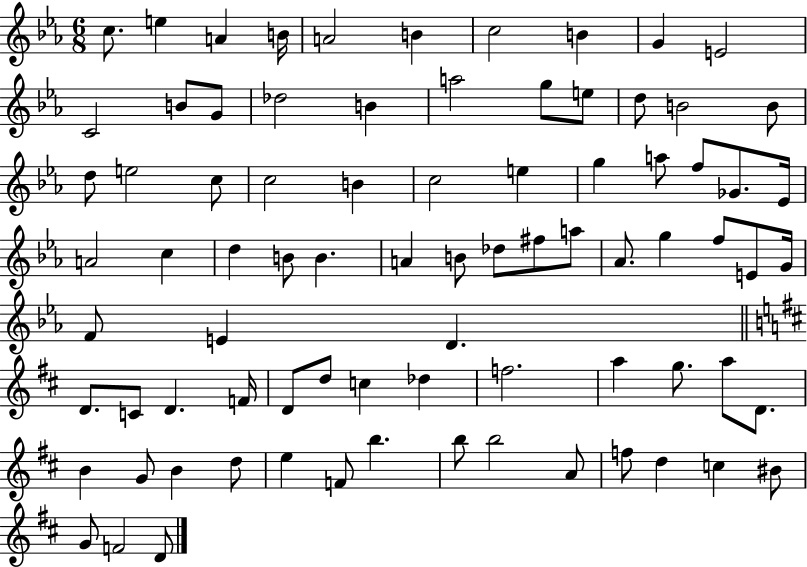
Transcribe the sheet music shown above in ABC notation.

X:1
T:
M:6/8
L:1/8
K:Eb
c3/2 =e2 =A2 =B/2 | =A4 =B2 | c4 =B2 | G2 =E4 |
C4 =B G | _d4 =B2 | =a4 g =e | d =B4 =B |
d =e4 c | c4 =B2 | c4 =e2 | g2 =a f _G3/2 E/2 |
=A4 c2 | d2 =B =B3 | =A2 =B _d ^f =a | A3/2 g2 f =E G/2 |
F =E2 D3 ||
K:D
D3/2 =C D3 =F/2 | D d =c2 _d2 | =f6 | a2 g3/2 a D3/2 |
B2 G B2 d | e2 =F b3 | b b4 A | =f d2 =c2 ^B |
G =F4 D |]